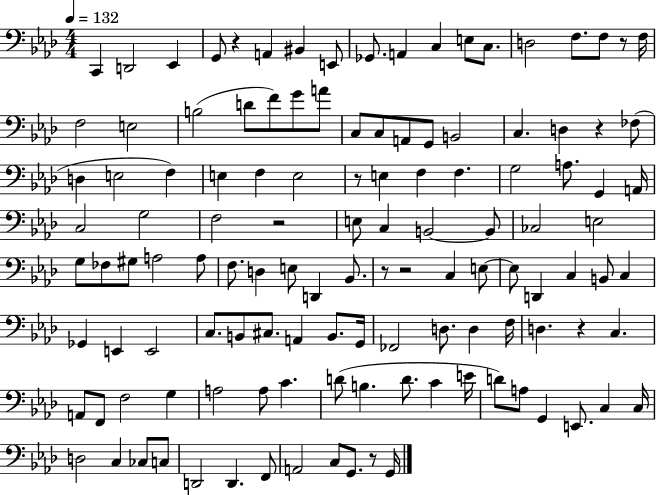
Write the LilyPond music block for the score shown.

{
  \clef bass
  \numericTimeSignature
  \time 4/4
  \key aes \major
  \tempo 4 = 132
  c,4 d,2 ees,4 | g,8 r4 a,4 bis,4 e,8 | ges,8. a,4 c4 e8 c8. | d2 f8. f8 r8 f16 | \break f2 e2 | b2( d'8 f'8) g'8 a'8 | c8 c8 a,8 g,8 b,2 | c4. d4 r4 fes8( | \break d4 e2 f4) | e4 f4 e2 | r8 e4 f4 f4. | g2 a8. g,4 a,16 | \break c2 g2 | f2 r2 | e8 c4 b,2~ b,8 | ces2 e2 | \break g8 fes8 gis8 a2 a8 | f8. d4 e8 d,4 bes,8. | r8 r2 c4 e8~ | e8 d,4 c4 b,8 c4 | \break ges,4 e,4 e,2 | c8. b,8 cis8. a,4 b,8. g,16 | fes,2 d8. d4 f16 | d4. r4 c4. | \break a,8 f,8 f2 g4 | a2 a8 c'4. | d'8( b4. d'8. c'4 e'16 | d'8) a8 g,4 e,8. c4 c16 | \break d2 c4 ces8 c8 | d,2 d,4. f,8 | a,2 c8 g,8. r8 g,16 | \bar "|."
}